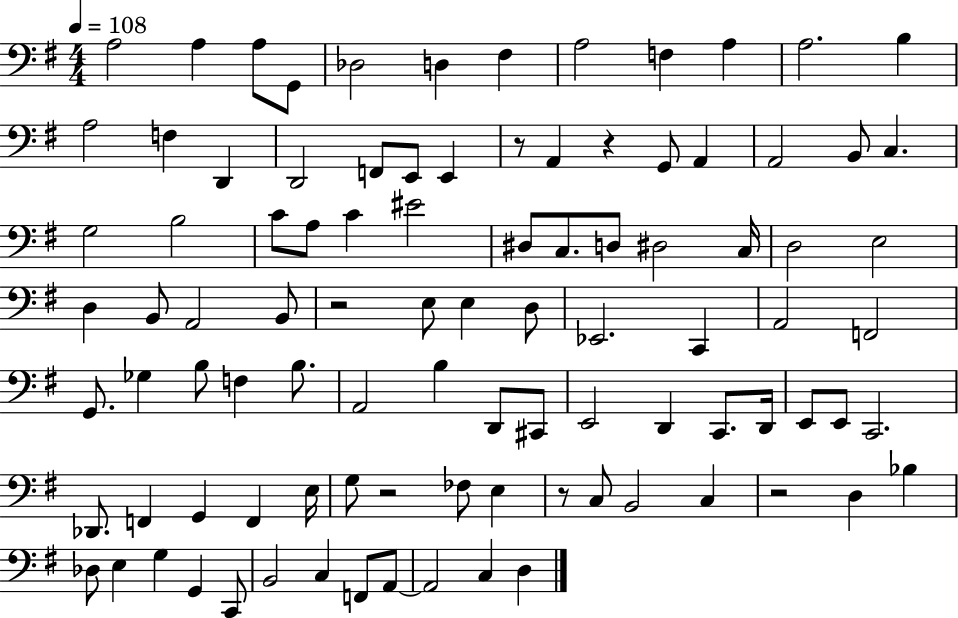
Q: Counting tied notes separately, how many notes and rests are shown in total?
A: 96